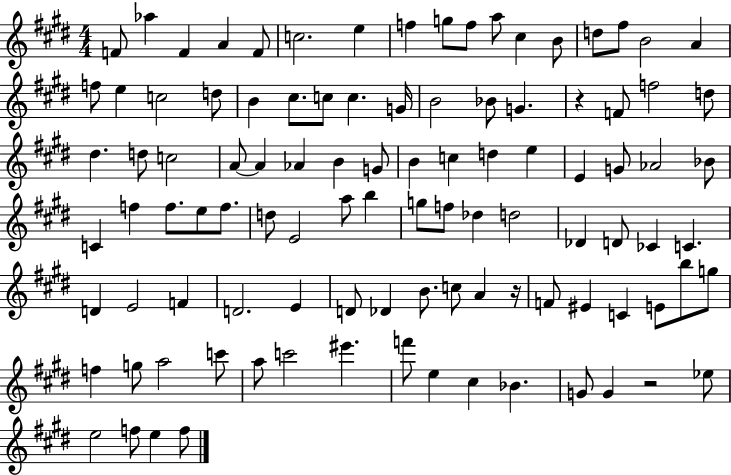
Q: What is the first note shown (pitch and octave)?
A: F4